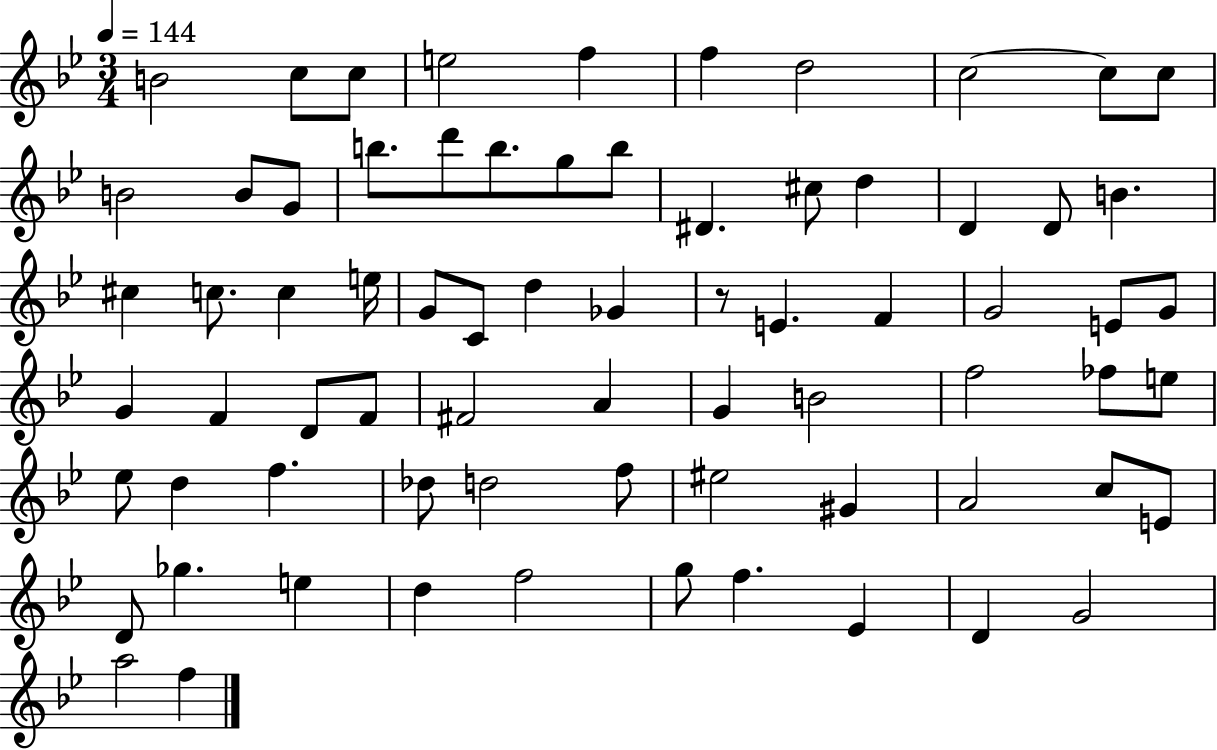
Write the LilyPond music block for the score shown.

{
  \clef treble
  \numericTimeSignature
  \time 3/4
  \key bes \major
  \tempo 4 = 144
  b'2 c''8 c''8 | e''2 f''4 | f''4 d''2 | c''2~ c''8 c''8 | \break b'2 b'8 g'8 | b''8. d'''8 b''8. g''8 b''8 | dis'4. cis''8 d''4 | d'4 d'8 b'4. | \break cis''4 c''8. c''4 e''16 | g'8 c'8 d''4 ges'4 | r8 e'4. f'4 | g'2 e'8 g'8 | \break g'4 f'4 d'8 f'8 | fis'2 a'4 | g'4 b'2 | f''2 fes''8 e''8 | \break ees''8 d''4 f''4. | des''8 d''2 f''8 | eis''2 gis'4 | a'2 c''8 e'8 | \break d'8 ges''4. e''4 | d''4 f''2 | g''8 f''4. ees'4 | d'4 g'2 | \break a''2 f''4 | \bar "|."
}